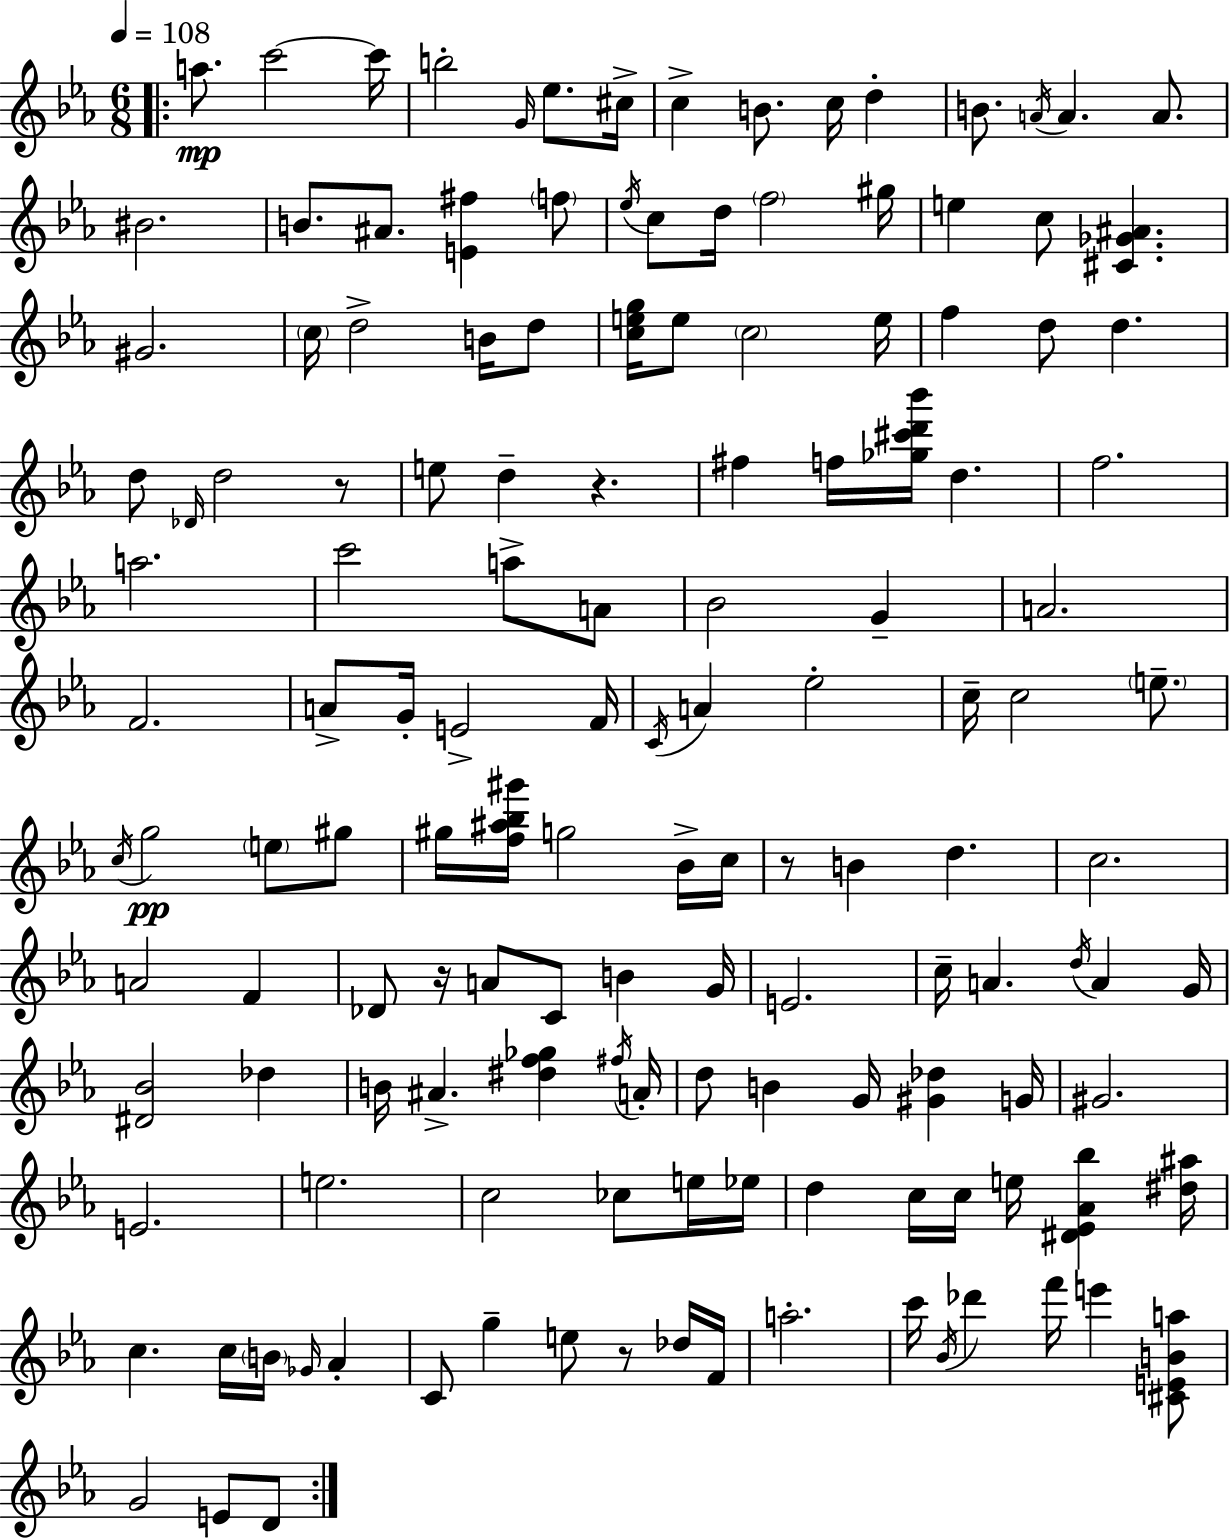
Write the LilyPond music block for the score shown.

{
  \clef treble
  \numericTimeSignature
  \time 6/8
  \key c \minor
  \tempo 4 = 108
  \repeat volta 2 { \bar ".|:" a''8.\mp c'''2~ c'''16 | b''2-. \grace { g'16 } ees''8. cis''16-> | c''4-> b'8. c''16 d''4-. | b'8. \acciaccatura { a'16 } a'4. a'8. | \break bis'2. | b'8. ais'8. <e' fis''>4 \parenthesize f''8 | \acciaccatura { ees''16 } c''8 d''16 \parenthesize f''2 gis''16 | e''4 c''8 <cis' ges' ais'>4. | \break gis'2. | \parenthesize c''16 d''2-> b'16 d''8 | <c'' e'' g''>16 e''8 \parenthesize c''2 e''16 | f''4 d''8 d''4. | \break d''8 \grace { des'16 } d''2 r8 | e''8 d''4-- r4. | fis''4 f''16 <ges'' cis''' d''' bes'''>16 d''4. | f''2. | \break a''2. | c'''2 a''8-> a'8 | bes'2 g'4-- | a'2. | \break f'2. | a'8-> g'16-. e'2-> f'16 | \acciaccatura { c'16 } a'4 ees''2-. | c''16-- c''2 \parenthesize e''8.-- | \break \acciaccatura { c''16 } g''2\pp \parenthesize e''8 gis''8 | gis''16 <f'' ais'' bes'' gis'''>16 g''2 bes'16-> c''16 | r8 b'4 d''4. | c''2. | \break a'2 f'4 | des'8 r16 a'8 c'8 b'4 g'16 | e'2. | c''16-- a'4. \acciaccatura { d''16 } a'4 g'16 | \break <dis' bes'>2 des''4 | b'16 ais'4.-> <dis'' f'' ges''>4 \acciaccatura { fis''16 } a'16-. | d''8 b'4 g'16 <gis' des''>4 g'16 | gis'2. | \break e'2. | e''2. | c''2 ces''8 e''16 ees''16 | d''4 c''16 c''16 e''16 <dis' ees' aes' bes''>4 <dis'' ais''>16 | \break c''4. c''16 \parenthesize b'16 \grace { ges'16 } aes'4-. | c'8 g''4-- e''8 r8 des''16 f'16 | a''2.-. | c'''16 \acciaccatura { bes'16 } des'''4 f'''16 e'''4 <cis' e' b' a''>8 | \break g'2 e'8 d'8 | }
}